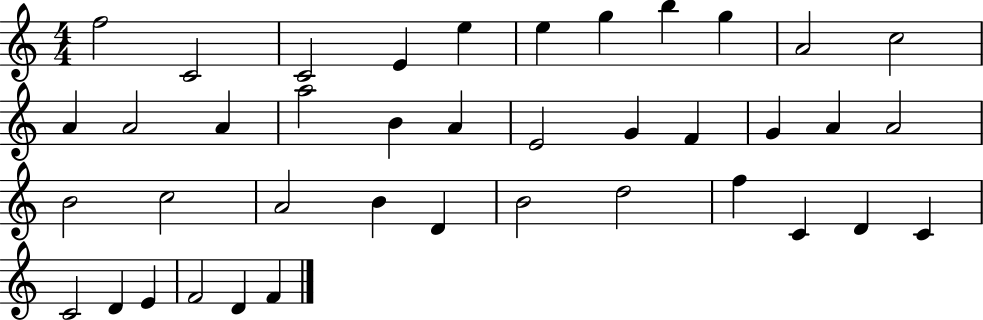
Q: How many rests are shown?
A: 0